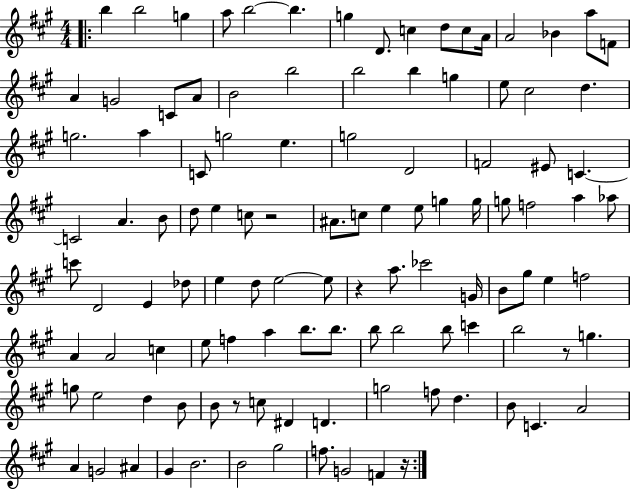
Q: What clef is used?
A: treble